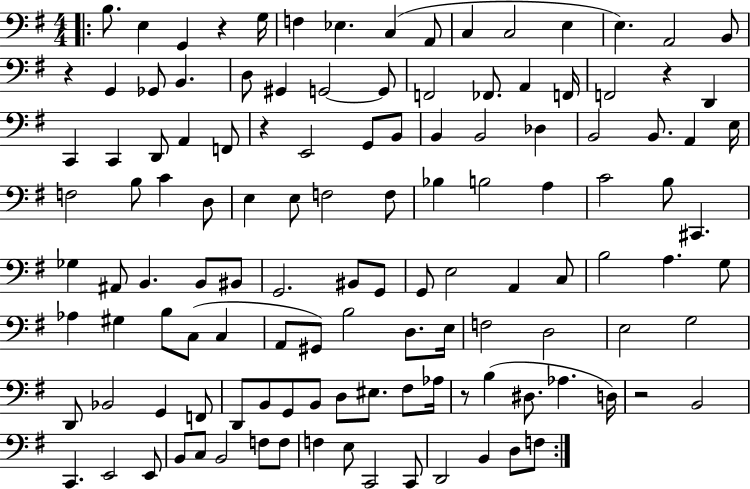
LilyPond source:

{
  \clef bass
  \numericTimeSignature
  \time 4/4
  \key g \major
  \repeat volta 2 { \bar ".|:" b8. e4 g,4 r4 g16 | f4 ees4. c4( a,8 | c4 c2 e4 | e4.) a,2 b,8 | \break r4 g,4 ges,8 b,4. | d8 gis,4 g,2~ g,8 | f,2 fes,8. a,4 f,16 | f,2 r4 d,4 | \break c,4 c,4 d,8 a,4 f,8 | r4 e,2 g,8 b,8 | b,4 b,2 des4 | b,2 b,8. a,4 e16 | \break f2 b8 c'4 d8 | e4 e8 f2 f8 | bes4 b2 a4 | c'2 b8 cis,4. | \break ges4 ais,8 b,4. b,8 bis,8 | g,2. bis,8 g,8 | g,8 e2 a,4 c8 | b2 a4. g8 | \break aes4 gis4 b8 c8( c4 | a,8 gis,8) b2 d8. e16 | f2 d2 | e2 g2 | \break d,8 bes,2 g,4 f,8 | d,8 b,8 g,8 b,8 d8 eis8. fis8 aes16 | r8 b4( dis8. aes4. d16) | r2 b,2 | \break c,4. e,2 e,8 | b,8 c8 b,2 f8 f8 | f4 e8 c,2 c,8 | d,2 b,4 d8 f8 | \break }
}